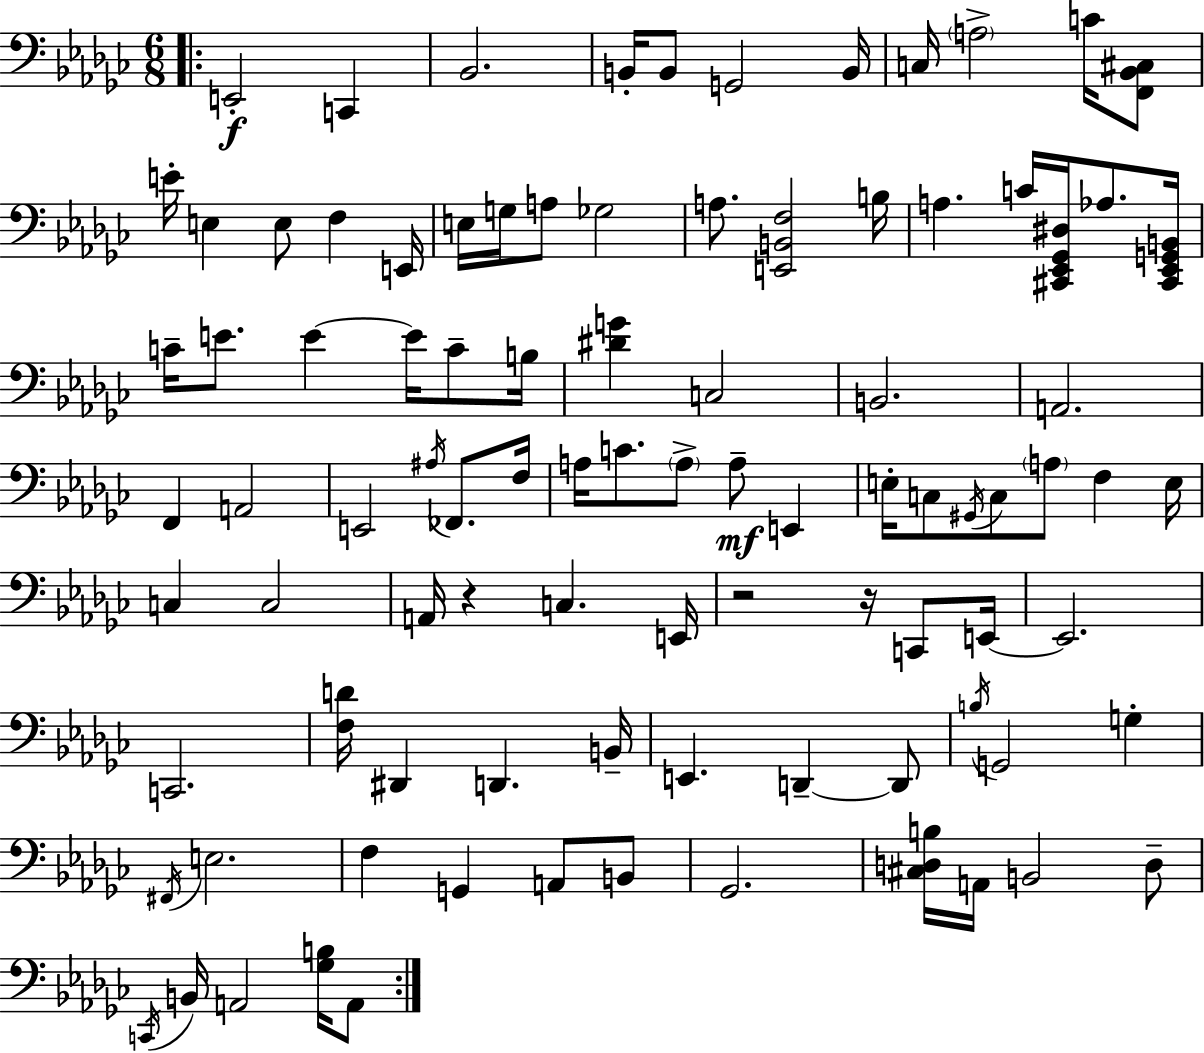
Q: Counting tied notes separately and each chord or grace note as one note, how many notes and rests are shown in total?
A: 94